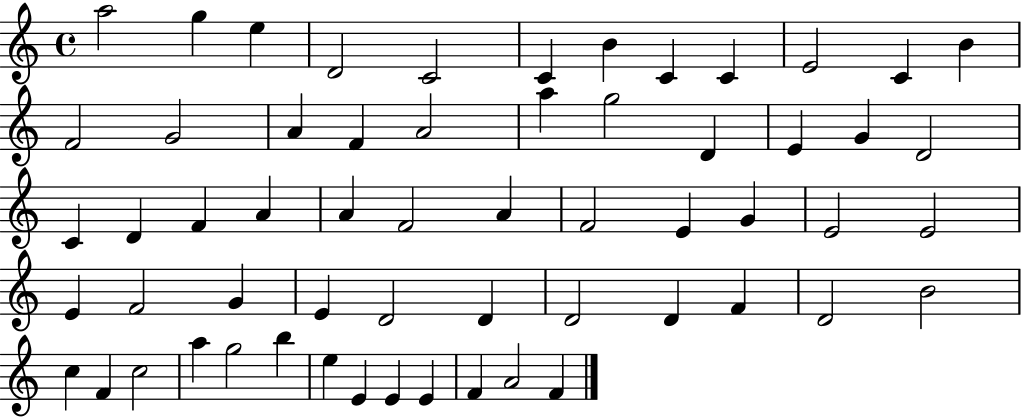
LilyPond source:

{
  \clef treble
  \time 4/4
  \defaultTimeSignature
  \key c \major
  a''2 g''4 e''4 | d'2 c'2 | c'4 b'4 c'4 c'4 | e'2 c'4 b'4 | \break f'2 g'2 | a'4 f'4 a'2 | a''4 g''2 d'4 | e'4 g'4 d'2 | \break c'4 d'4 f'4 a'4 | a'4 f'2 a'4 | f'2 e'4 g'4 | e'2 e'2 | \break e'4 f'2 g'4 | e'4 d'2 d'4 | d'2 d'4 f'4 | d'2 b'2 | \break c''4 f'4 c''2 | a''4 g''2 b''4 | e''4 e'4 e'4 e'4 | f'4 a'2 f'4 | \break \bar "|."
}